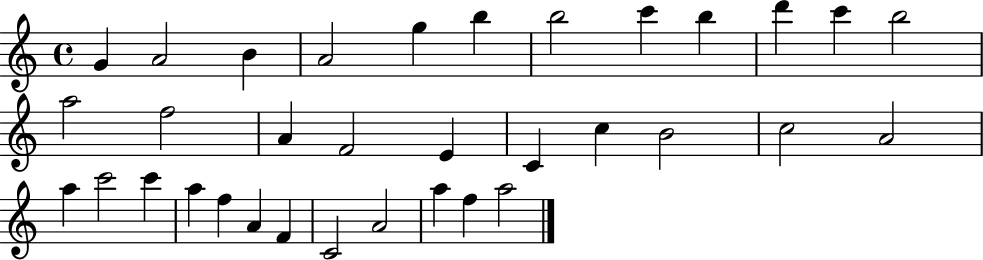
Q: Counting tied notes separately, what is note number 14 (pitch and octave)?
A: F5